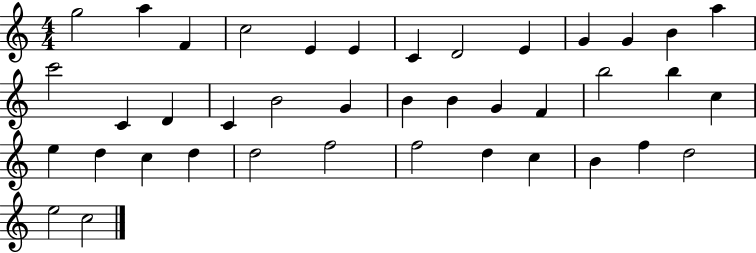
X:1
T:
M:4/4
L:1/8
K:C
g4 a2 F2 | c4 E2 E2 | C2 D4 E2 | G2 G2 B2 a2 |
c'4 C2 D2 | C2 B4 G2 | B2 B2 G2 F2 | b4 b2 c2 |
e2 d2 c2 d2 | d4 f4 | f4 d2 c2 | B2 f2 d4 |
e4 c4 |]